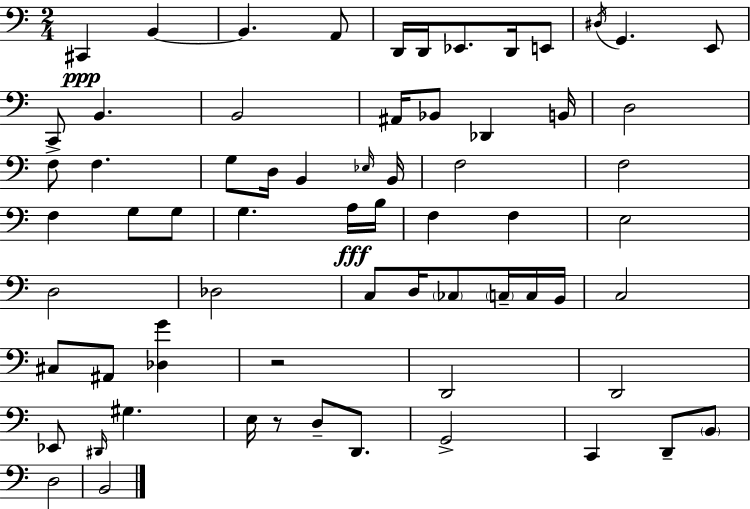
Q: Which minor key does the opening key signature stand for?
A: A minor